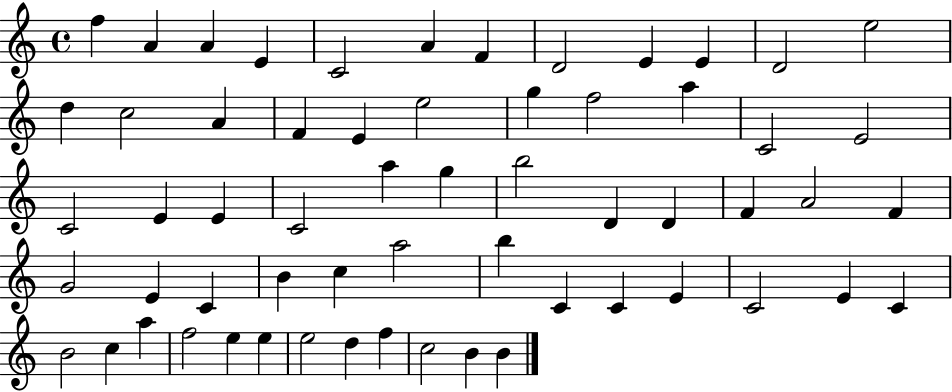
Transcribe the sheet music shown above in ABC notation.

X:1
T:
M:C
L:1/8
K:C
f2 A2 A2 E2 | C4 A2 F2 | D4 E2 E2 | D4 e4 |
d2 c4 A2 | F2 E2 e4 | g2 f4 a2 | C4 E4 |
C4 E2 E2 | C4 a2 g2 | b4 D2 D2 | F2 A4 F2 |
G4 E2 C2 | B2 c2 a4 | b2 C2 C2 E2 | C4 E2 C2 |
B4 c2 a2 | f4 e2 e2 | e4 d2 f2 | c4 B2 B2 |]